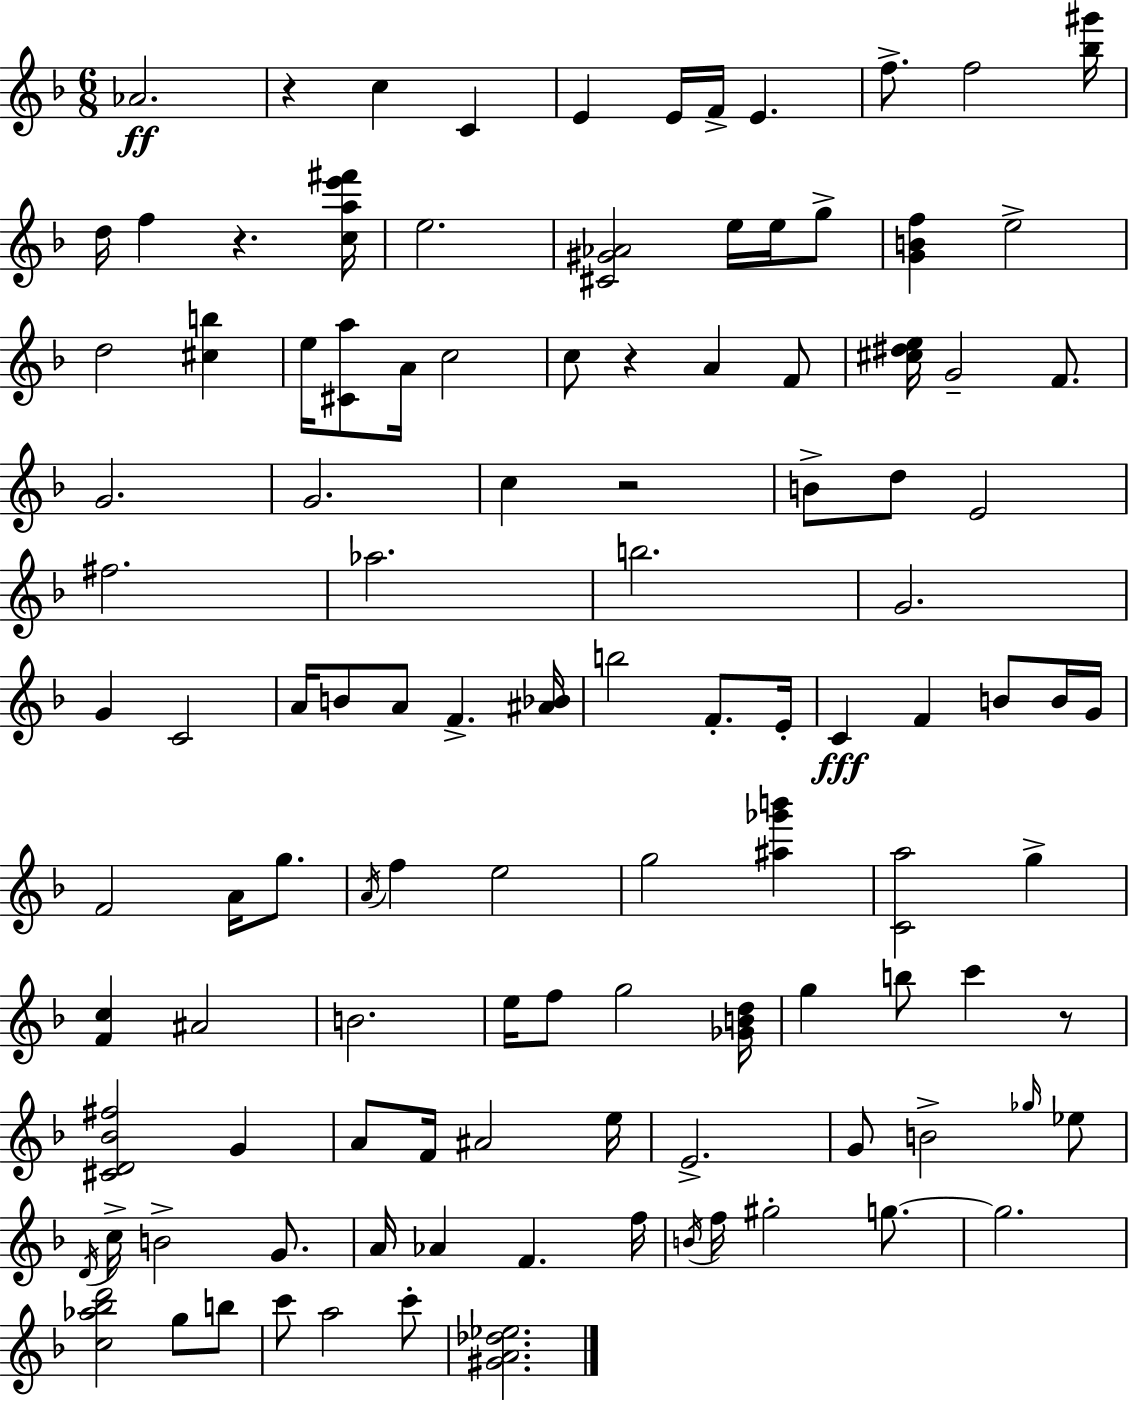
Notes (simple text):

Ab4/h. R/q C5/q C4/q E4/q E4/s F4/s E4/q. F5/e. F5/h [Bb5,G#6]/s D5/s F5/q R/q. [C5,A5,E6,F#6]/s E5/h. [C#4,G#4,Ab4]/h E5/s E5/s G5/e [G4,B4,F5]/q E5/h D5/h [C#5,B5]/q E5/s [C#4,A5]/e A4/s C5/h C5/e R/q A4/q F4/e [C#5,D#5,E5]/s G4/h F4/e. G4/h. G4/h. C5/q R/h B4/e D5/e E4/h F#5/h. Ab5/h. B5/h. G4/h. G4/q C4/h A4/s B4/e A4/e F4/q. [A#4,Bb4]/s B5/h F4/e. E4/s C4/q F4/q B4/e B4/s G4/s F4/h A4/s G5/e. {A4/s} F5/q E5/h G5/h [A#5,Gb6,B6]/q [C4,A5]/h G5/q [F4,C5]/q A#4/h B4/h. E5/s F5/e G5/h [Gb4,B4,D5]/s G5/q B5/e C6/q R/e [C#4,D4,Bb4,F#5]/h G4/q A4/e F4/s A#4/h E5/s E4/h. G4/e B4/h {Gb5/s} Eb5/e {D4/s} C5/s B4/h G4/e. A4/s Ab4/q F4/q. F5/s {B4/s} F5/s G#5/h G5/e. G5/h. [C5,Ab5,Bb5,D6]/h G5/e B5/e C6/e A5/h C6/e [G#4,A4,Db5,Eb5]/h.